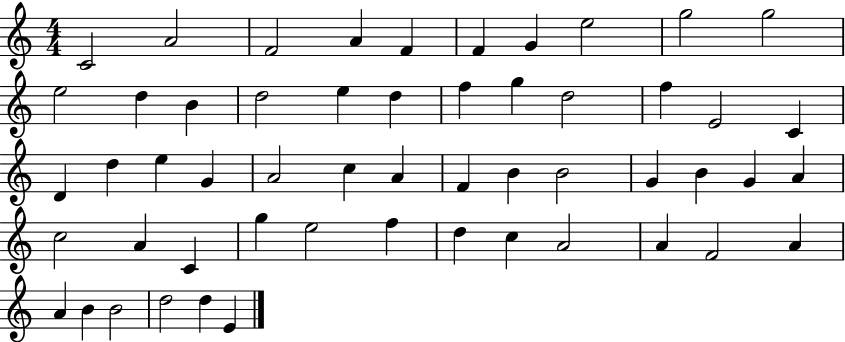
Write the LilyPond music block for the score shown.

{
  \clef treble
  \numericTimeSignature
  \time 4/4
  \key c \major
  c'2 a'2 | f'2 a'4 f'4 | f'4 g'4 e''2 | g''2 g''2 | \break e''2 d''4 b'4 | d''2 e''4 d''4 | f''4 g''4 d''2 | f''4 e'2 c'4 | \break d'4 d''4 e''4 g'4 | a'2 c''4 a'4 | f'4 b'4 b'2 | g'4 b'4 g'4 a'4 | \break c''2 a'4 c'4 | g''4 e''2 f''4 | d''4 c''4 a'2 | a'4 f'2 a'4 | \break a'4 b'4 b'2 | d''2 d''4 e'4 | \bar "|."
}